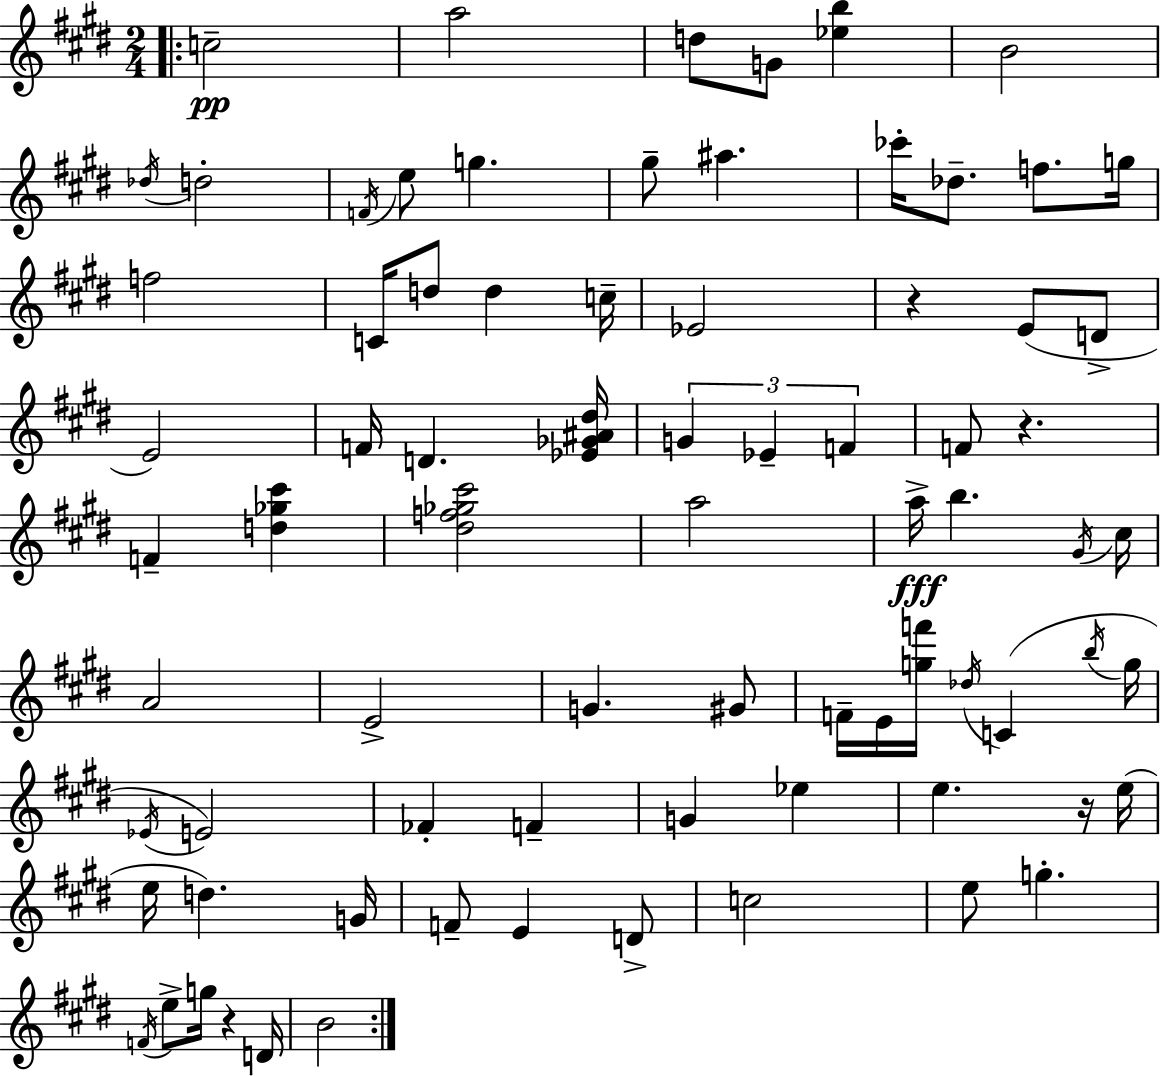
{
  \clef treble
  \numericTimeSignature
  \time 2/4
  \key e \major
  \repeat volta 2 { \bar ".|:" c''2--\pp | a''2 | d''8 g'8 <ees'' b''>4 | b'2 | \break \acciaccatura { des''16 } d''2-. | \acciaccatura { f'16 } e''8 g''4. | gis''8-- ais''4. | ces'''16-. des''8.-- f''8. g''16 | \break f''2 | c'16 d''8 d''4 c''16-- | ees'2 | r4 e'8( d'8-> | \break e'2) | f'16 d'4. <ees' ges' ais' dis''>16 | \tuplet 3/2 { g'4 ees'4-- f'4 } | f'8 r4. | \break f'4-- <d'' ges'' cis'''>4 | <dis'' f'' ges'' cis'''>2 | a''2 | a''16->\fff b''4. \acciaccatura { gis'16 } cis''16 | \break a'2 | e'2-> | g'4. gis'8 | f'16-- e'16 <g'' f'''>16 \acciaccatura { des''16 }( c'4 \acciaccatura { b''16 } g''16 | \break \acciaccatura { ees'16 } e'2) | fes'4-. f'4-- | g'4 ees''4 | e''4. r16 e''16( | \break e''16 d''4.) g'16 | f'8-- e'4 d'8-> | c''2 | e''8 g''4.-. | \break \acciaccatura { f'16 } e''8-> g''16 r4 d'16 | b'2 | }
}